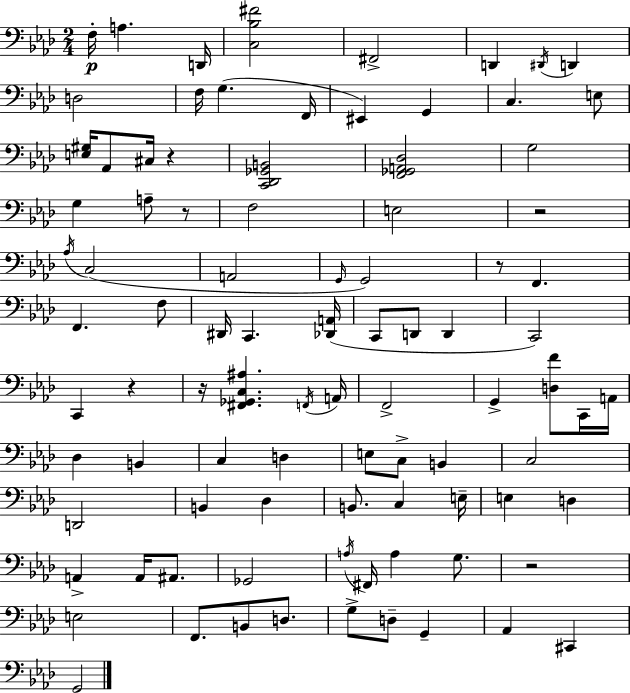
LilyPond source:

{
  \clef bass
  \numericTimeSignature
  \time 2/4
  \key f \minor
  f16-.\p a4. d,16 | <c bes fis'>2 | fis,2-> | d,4 \acciaccatura { dis,16 } d,4 | \break d2 | f16 g4.( f,16 | eis,4) g,4 | c4. e8 | \break <e gis>16 aes,8 cis16 r4 | <c, des, ges, b,>2 | <f, ges, a, des>2 | g2 | \break g4 a8-- r8 | f2 | e2 | r2 | \break \acciaccatura { aes16 }( c2 | a,2 | \grace { g,16 }) g,2 | r8 f,4. | \break f,4. f8 | dis,16 c,4. <des, a,>16( | c,8 d,8 d,4 | c,2) | \break c,4 r4 | r16 <fis, ges, c ais>4. \acciaccatura { f,16 } a,16 | f,2-> | g,4-> <d f'>8 c,16 a,16 | \break des4 b,4 | c4 d4 | e8 c8-> b,4 | c2 | \break d,2 | b,4 des4 | b,8. c4 e16-- | e4 d4 | \break a,4-> a,16 ais,8. | ges,2 | \acciaccatura { a16 } fis,16 a4 g8. | r2 | \break e2 | f,8. b,8 d8. | g8-> d8-- g,4-- | aes,4 cis,4 | \break g,2 | \bar "|."
}